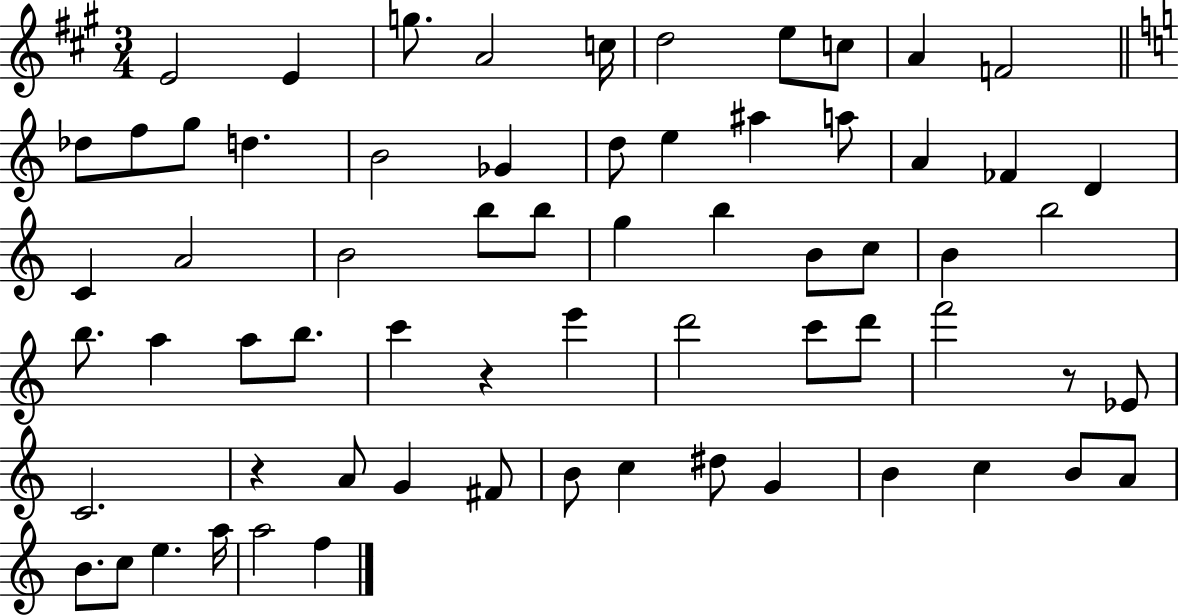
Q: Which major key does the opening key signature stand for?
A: A major